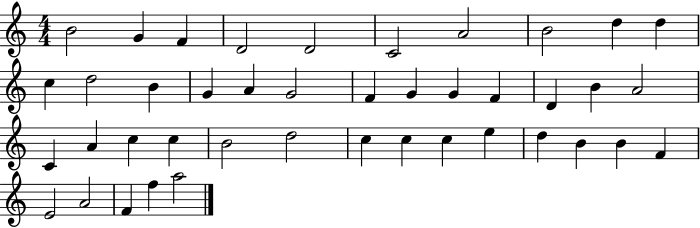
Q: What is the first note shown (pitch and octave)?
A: B4